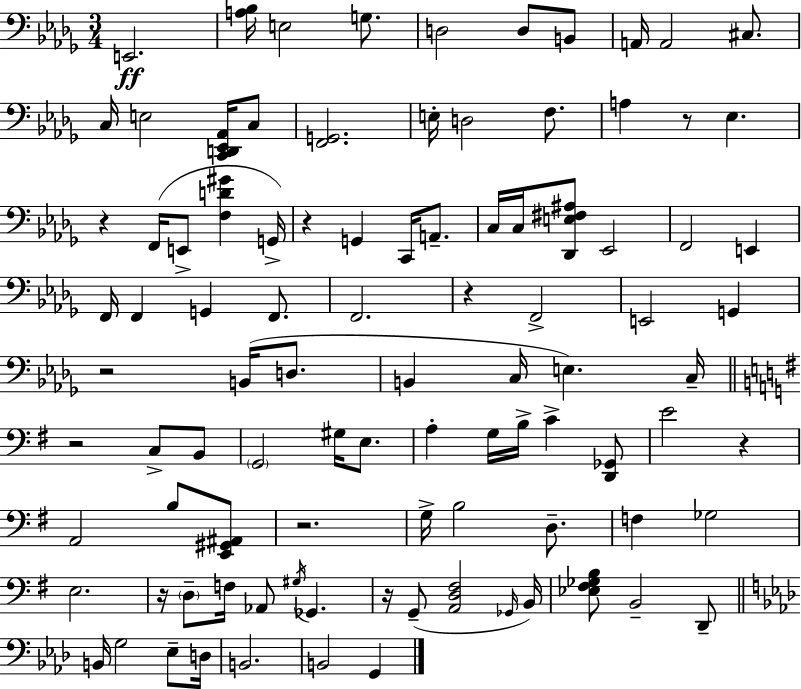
{
  \clef bass
  \numericTimeSignature
  \time 3/4
  \key bes \minor
  e,2.\ff | <a bes>16 e2 g8. | d2 d8 b,8 | a,16 a,2 cis8. | \break c16 e2 <c, d, ees, aes,>16 c8 | <f, g,>2. | e16-. d2 f8. | a4 r8 ees4. | \break r4 f,16( e,8-> <f d' gis'>4 g,16->) | r4 g,4 c,16 a,8.-- | c16 c16 <des, e fis ais>8 ees,2 | f,2 e,4 | \break f,16 f,4 g,4 f,8. | f,2. | r4 f,2-> | e,2 g,4 | \break r2 b,16( d8. | b,4 c16 e4.) c16-- | \bar "||" \break \key g \major r2 c8-> b,8 | \parenthesize g,2 gis16 e8. | a4-. g16 b16-> c'4-> <d, ges,>8 | e'2 r4 | \break a,2 b8 <e, gis, ais,>8 | r2. | g16-> b2 d8.-- | f4 ges2 | \break e2. | r16 \parenthesize d8-- f16 aes,8 \acciaccatura { gis16 } ges,4. | r16 g,8--( <a, d fis>2 \grace { ges,16 } b,16) | <ees fis ges b>8 b,2-- d,8-- | \break \bar "||" \break \key aes \major b,16 g2 ees8-- d16 | b,2. | b,2 g,4 | \bar "|."
}